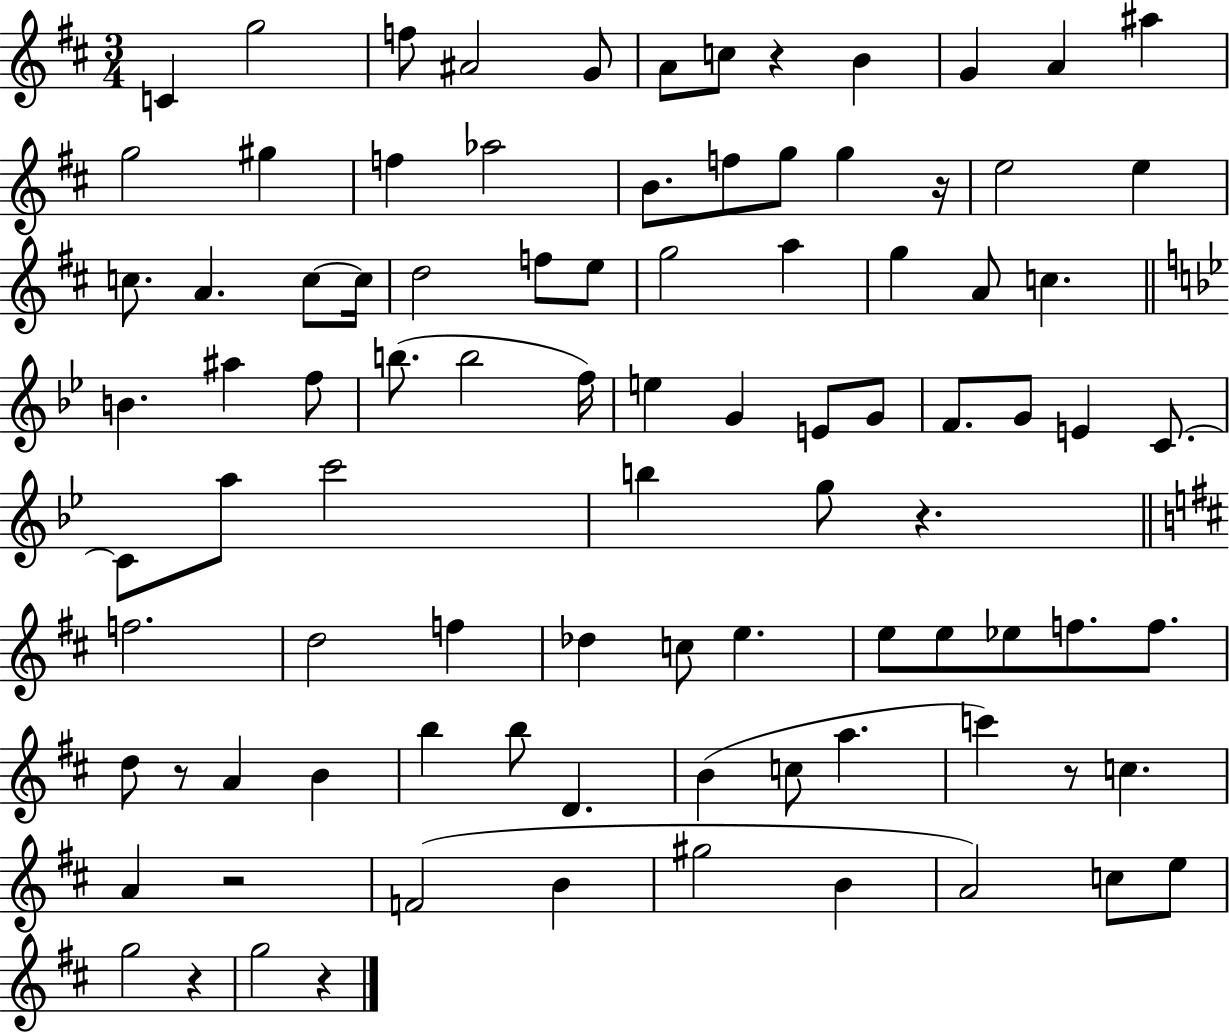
{
  \clef treble
  \numericTimeSignature
  \time 3/4
  \key d \major
  c'4 g''2 | f''8 ais'2 g'8 | a'8 c''8 r4 b'4 | g'4 a'4 ais''4 | \break g''2 gis''4 | f''4 aes''2 | b'8. f''8 g''8 g''4 r16 | e''2 e''4 | \break c''8. a'4. c''8~ c''16 | d''2 f''8 e''8 | g''2 a''4 | g''4 a'8 c''4. | \break \bar "||" \break \key bes \major b'4. ais''4 f''8 | b''8.( b''2 f''16) | e''4 g'4 e'8 g'8 | f'8. g'8 e'4 c'8.~ | \break c'8 a''8 c'''2 | b''4 g''8 r4. | \bar "||" \break \key b \minor f''2. | d''2 f''4 | des''4 c''8 e''4. | e''8 e''8 ees''8 f''8. f''8. | \break d''8 r8 a'4 b'4 | b''4 b''8 d'4. | b'4( c''8 a''4. | c'''4) r8 c''4. | \break a'4 r2 | f'2( b'4 | gis''2 b'4 | a'2) c''8 e''8 | \break g''2 r4 | g''2 r4 | \bar "|."
}